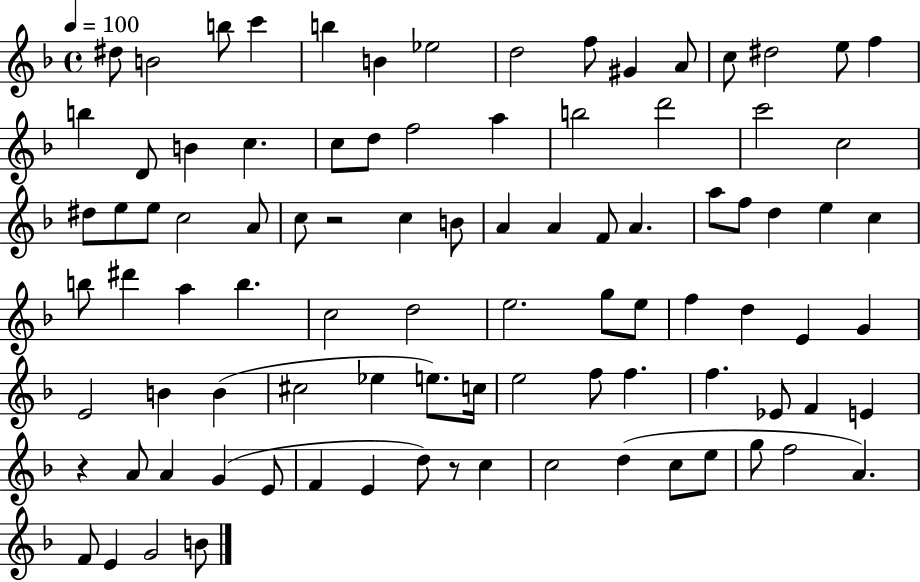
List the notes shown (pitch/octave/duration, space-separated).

D#5/e B4/h B5/e C6/q B5/q B4/q Eb5/h D5/h F5/e G#4/q A4/e C5/e D#5/h E5/e F5/q B5/q D4/e B4/q C5/q. C5/e D5/e F5/h A5/q B5/h D6/h C6/h C5/h D#5/e E5/e E5/e C5/h A4/e C5/e R/h C5/q B4/e A4/q A4/q F4/e A4/q. A5/e F5/e D5/q E5/q C5/q B5/e D#6/q A5/q B5/q. C5/h D5/h E5/h. G5/e E5/e F5/q D5/q E4/q G4/q E4/h B4/q B4/q C#5/h Eb5/q E5/e. C5/s E5/h F5/e F5/q. F5/q. Eb4/e F4/q E4/q R/q A4/e A4/q G4/q E4/e F4/q E4/q D5/e R/e C5/q C5/h D5/q C5/e E5/e G5/e F5/h A4/q. F4/e E4/q G4/h B4/e